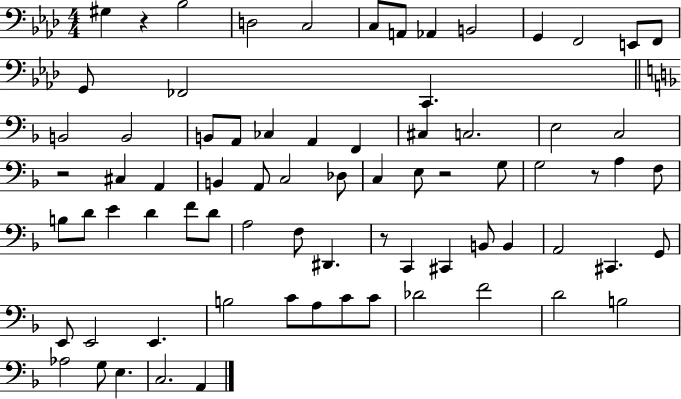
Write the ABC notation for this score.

X:1
T:
M:4/4
L:1/8
K:Ab clef=bass
^G,2 z2 B,4 | =D,4 C,4 | C, =A,, _A,,2 =B,,4 | G,,2 F,,4 =E,, F,, |
G,, _F,,4 C,,3 ||
K:F clef=bass
=B,,4 =B,,4 | =B,, A,, _C,2 A,,2 F,,2 | ^C,2 =C,6 | E,4 C,4 |
z4 ^C,2 A,,2 | =B,,2 A,, C,4 _D, | C,2 E, z4 G, | G,4 z A,2 F, |
=B, D E2 D2 F D | A,4 F, ^D,,3 | z C,,2 ^C,,2 =B,, =B,,2 | A,,4 ^C,,3 G,, |
E,, E,,4 E,,3 | =B,4 C A, C C | _D4 F4 | D4 =B,4 |
_A,4 G, E,3 | C,6 A,,2 |]